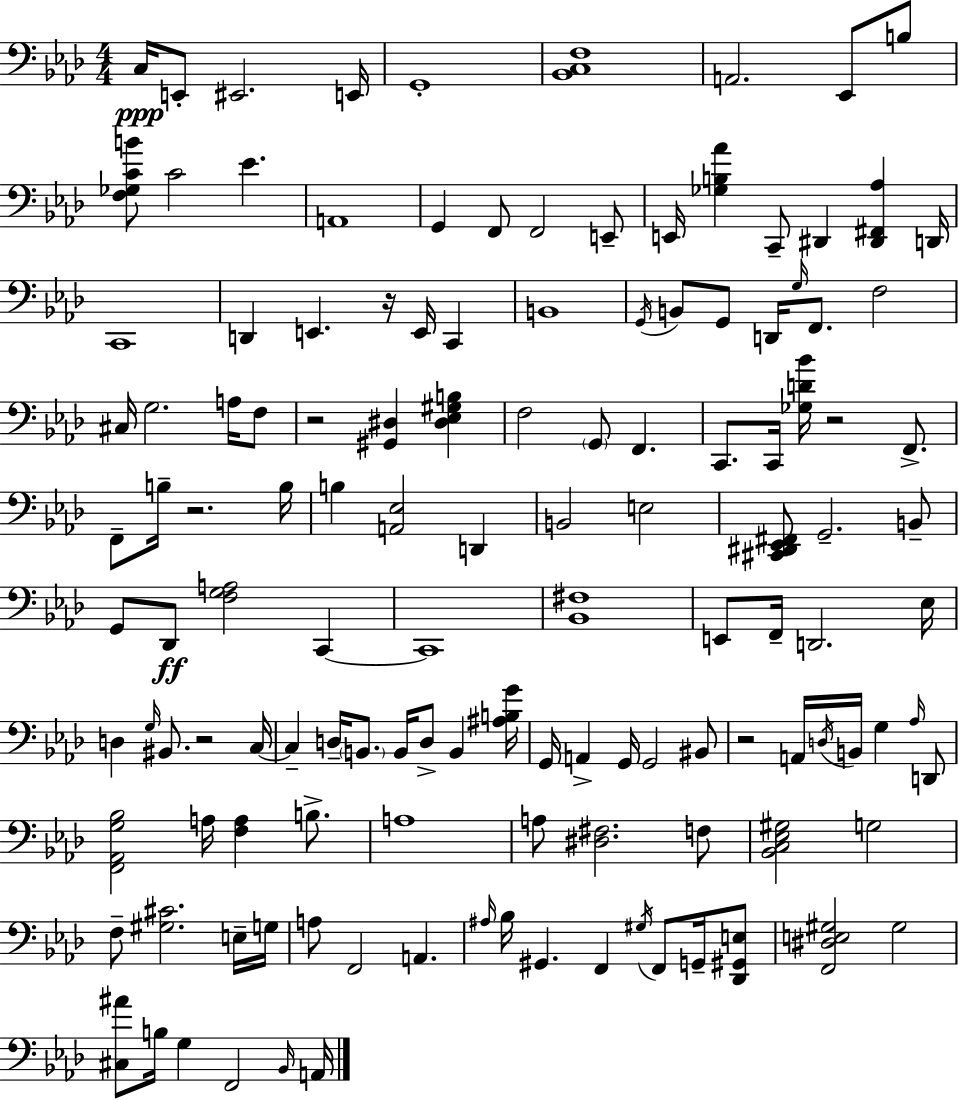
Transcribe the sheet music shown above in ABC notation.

X:1
T:
M:4/4
L:1/8
K:Ab clef=bass
!ppp!C,/2 .=E,, ^E,,6 =E,,/2 | .G,,8 | [B,,C,F,]8 | =A,,6 E,, =B, |
[F,_G,C=B] C4 E3 | =A,,8 | G,,2 F,, F,,4 !tenuto!=E,, | =E,,/2 [_G,=B,A]2 !tenuto!C,, ^D,,2 [^D,,^F,,A,]2 =D,,/2 |
C,,8 | =D,,2 =E,,3 z/2 =E,,/2 C,,2 | =B,,8 | {/G,,/2} =B,, G,, =D,,/2 {G,/2} F,,3/2 F,4 |
^C,/2 G,6 =A,/2 F, | z4 [^G,,^D,]2 [^D,E,^G,=B,]2 | F,4 G,, F,,3 | C,,3/2 C,,/2 [_G,=DB]/2 z4 !accent!F,,3/2 |
!tenuto!F,, !tenuto!=B,/2 z6 =B,/2 | =B,2 [=A,,E,]4 =D,,2 | =B,,4 =E,4 | [^C,,^D,,E,,^F,,] !tenuto!G,,6 !tenuto!=B,, |
G,, !ff!D,, [F,G,=A,]4 C,,2- | C,,8 | [B,,^F,]8 | =E,, !tenuto!F,,/2 =D,,6 _E,/2 |
=D,2 {G,/2} ^B,,3/2 z4 C,/2- | !tenuto!C,2 !tenuto!=D,/2 =B,,3/2 =B,,/2 !accent!=D, =B,,2 [^A,=B,G]/2 | G,,/2 !accent!=A,,2 G,,/2 G,,4 ^B,, | z4 =A,,/2 {/=D,/2} =B,,/2 G,2 {_A,/2} =D,, |
[F,,A,,G,B,]4 =A,/2 [F,=A,]2 !accent!=B,3/2 | =A,8 | =A, [^D,^F,]6 =F, | [B,,C,E,^G,]4 =G,4 |
!tenuto!F, [^G,^C]6 !tenuto!=E,/2 =G,/2 | =A, F,,4 =A,,3 | {^A,/2} B,/2 ^G,,3 F,,2 {/^G,/2} F,, !tenuto!=G,,/2 [D,,^G,,=E,] | [F,,^D,=E,^G,]4 ^G,4 |
[^C,^A] =B,/2 G,2 F,,4 {_B,,/2} =A,,/2 |]